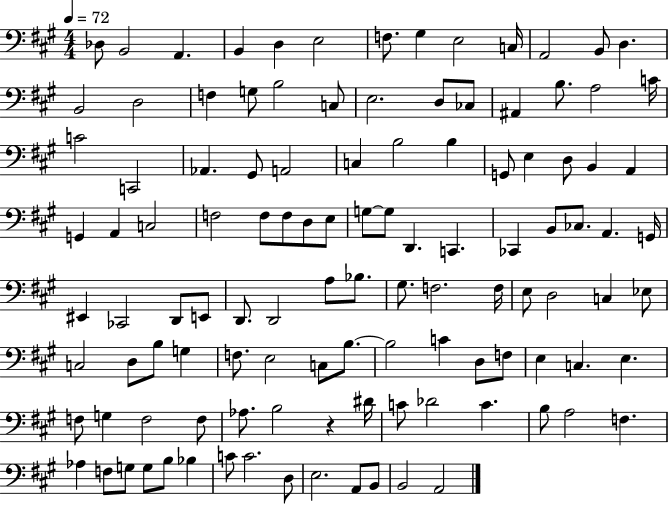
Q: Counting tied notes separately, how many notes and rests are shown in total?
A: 114